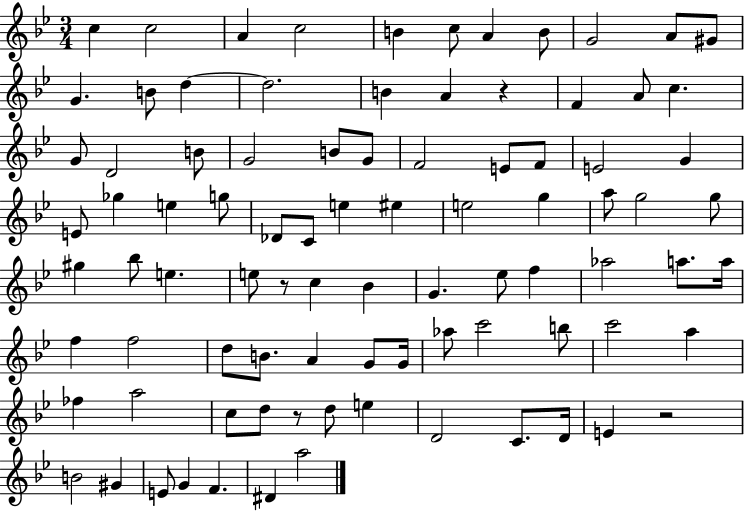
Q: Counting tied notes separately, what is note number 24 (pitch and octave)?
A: G4